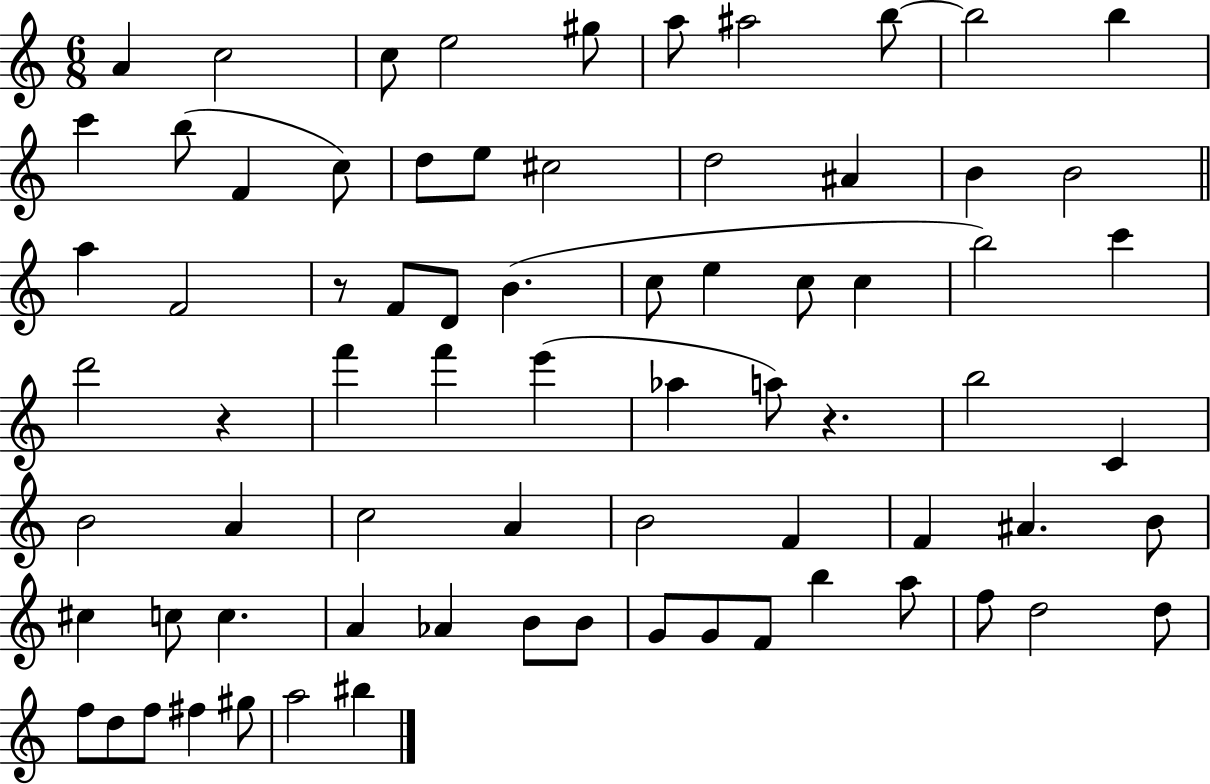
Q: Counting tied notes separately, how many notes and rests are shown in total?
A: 74